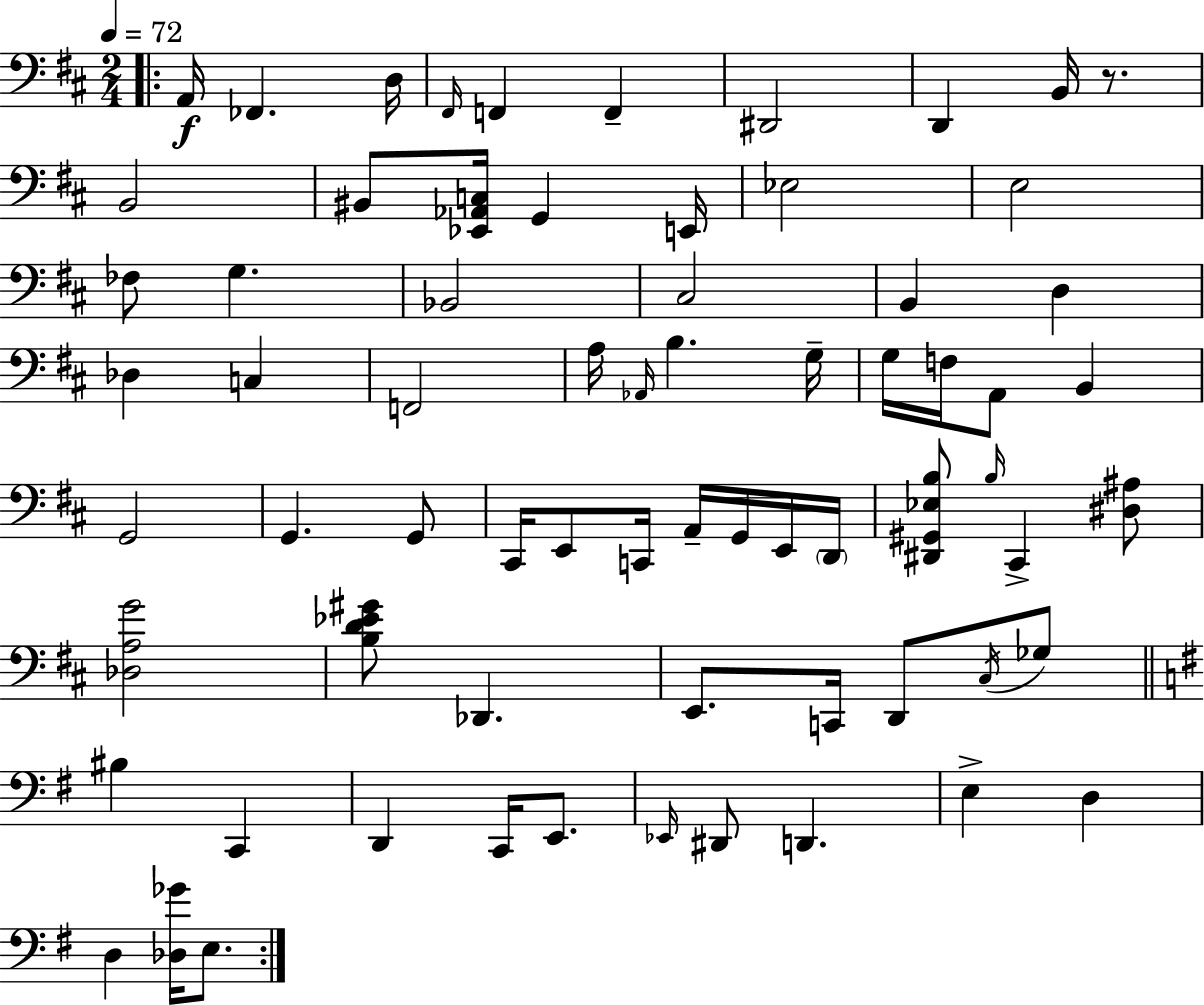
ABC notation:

X:1
T:
M:2/4
L:1/8
Q:1/4=72
K:D clef=bass
|: !f!A,,/2 _F,,3 D,/2 | {F,,/2} =F,,2 !tenuto!=F,,2 | ^D,,4 | D,,2 B,,/2 z3/2 |
B,,4 | ^B,, [_E,,_A,,=C,]/2 G,,2 =E,,/2 | _E,4 | E,4 |
_F, G,3 | _B,,4 | C,4 | B,,2 D,2 |
_D,2 =C,2 | =F,,4 | A,/2 {_A,,/2} B,3 !tenuto!G,/2 | G,/2 =F,/2 A,, B,,2 |
G,,4 | G,,3 G,, | C,,/2 E,, =C,,/2 !tenuto!A,,/2 G,,/2 E,,/2 D,,/2 | [^D,,^G,,_E,B,] {B,/2} !accent!C,,2 [^D,^A,] |
[_D,A,G]4 | [B,D_E^G] _D,,3 | E,,3/2 =C,,/2 D,, {/^C,/2} _G, ||
K:G clef=bass
^B,2 C,,2 | D,,2 C,,/2 E,,3/2 | {_E,,/2} ^D,, =D,,3 | !accent!E,2 D,2 |
D,2 [_D,_G]/2 E,3/2 :|